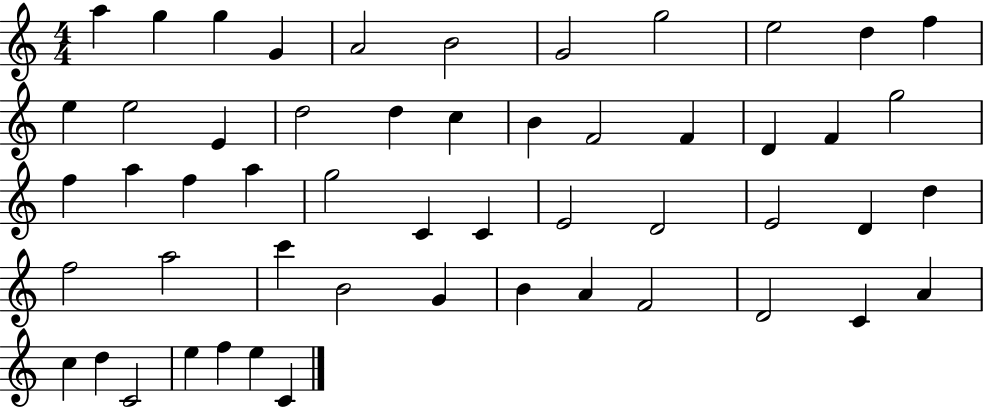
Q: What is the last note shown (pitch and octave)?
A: C4